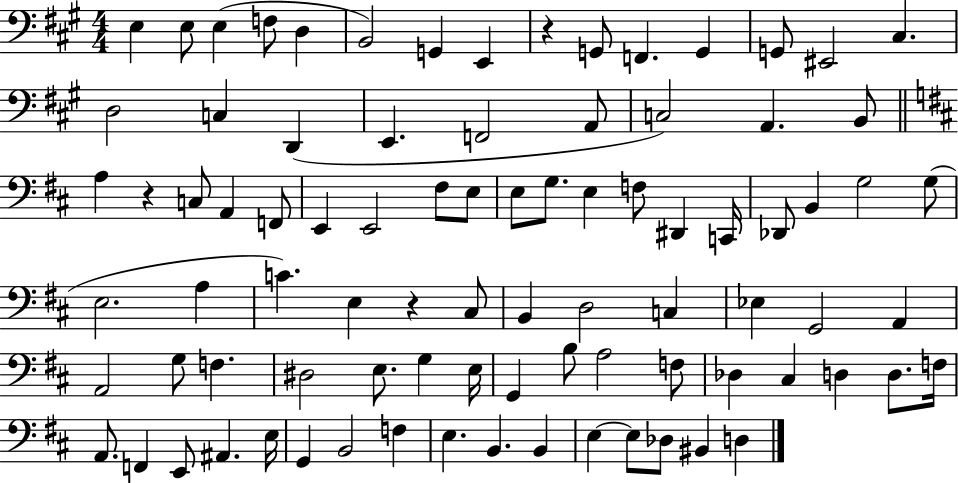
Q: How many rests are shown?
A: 3